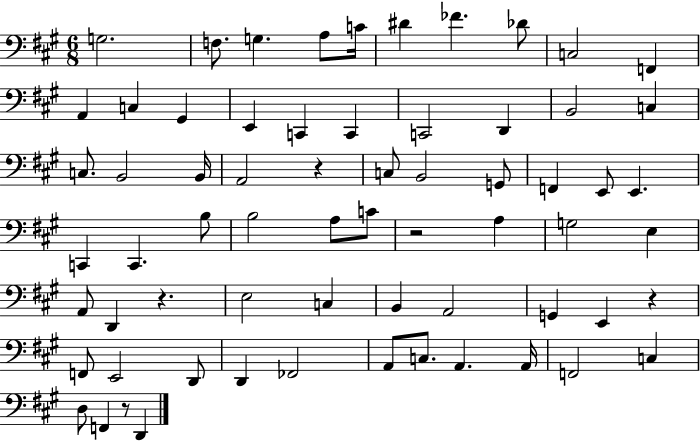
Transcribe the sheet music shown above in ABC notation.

X:1
T:
M:6/8
L:1/8
K:A clef=bass
=G,6 | =F,3/2 =G,3 A, =C/2 | ^D2 _F3 _D | =C,4 =F,,2 |
A,,2 =C,2 G,,2 | E,,2 =C,,2 =C,,2 | =C,,4 D,,2 | B,,4 =C,2 |
=C,3/2 B,,4 B,,/2 | A,,4 z2 | =C, B,,4 =G,, | =F,,2 E,, E,,3 |
=C,,2 =C,,3 B, | B,4 A, =C | z4 A,2 | =G,4 E,2 |
A,, D,,2 z3 | E,4 =C,2 | B,,2 A,,4 | =G,,2 E,,2 z2 |
=F,, E,,4 D,, | D,,2 _F,,4 | A,, =C,3/2 A,,3 A,,/2 | =F,,4 =C,2 |
D, =F,,2 z D,,2 |]